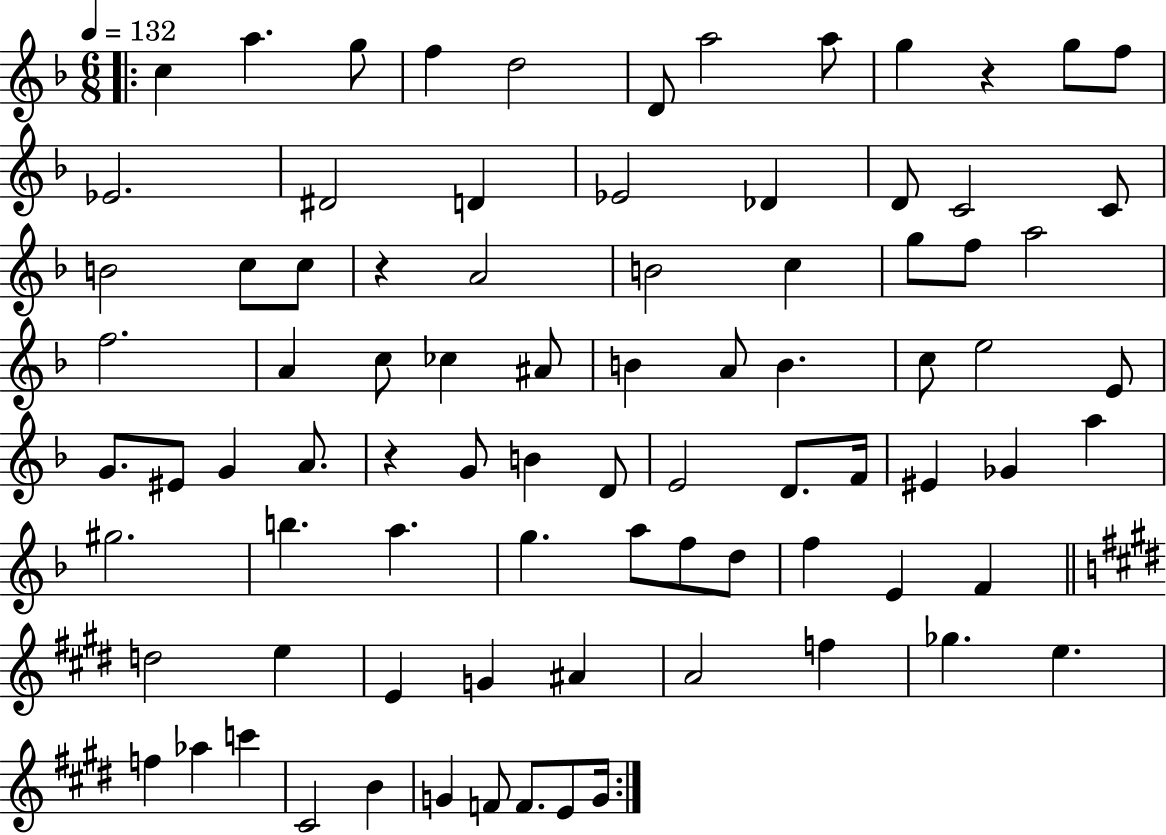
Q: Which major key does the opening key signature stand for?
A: F major